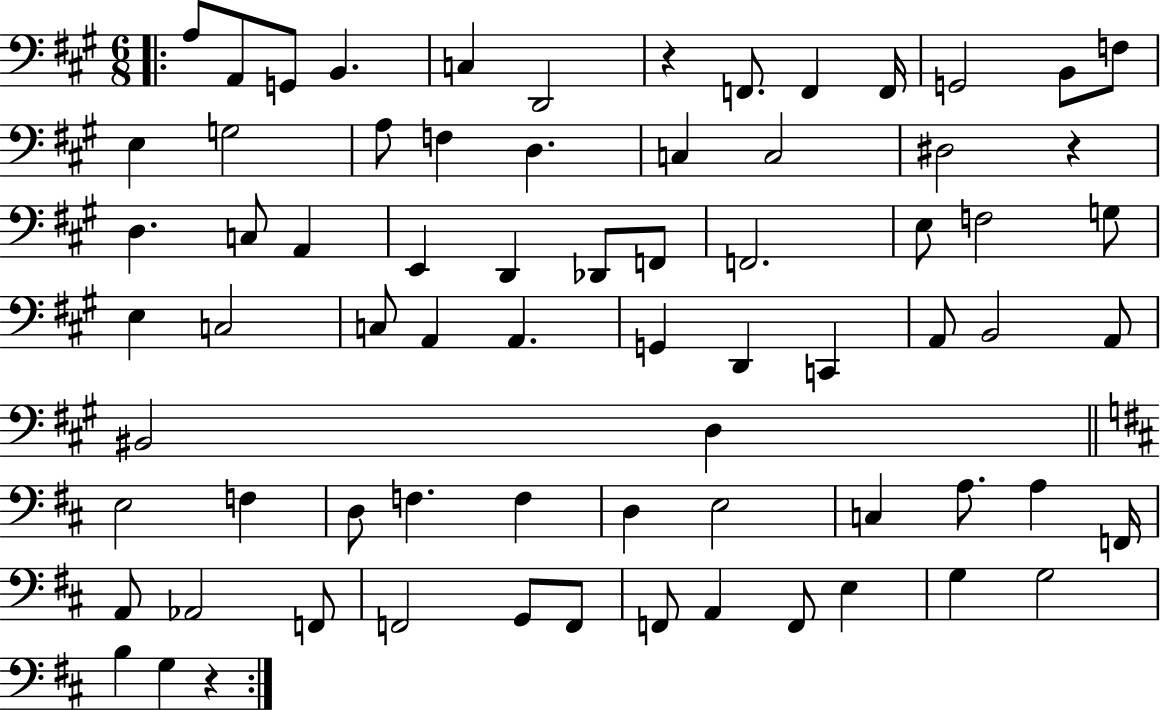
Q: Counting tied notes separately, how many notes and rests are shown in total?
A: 72